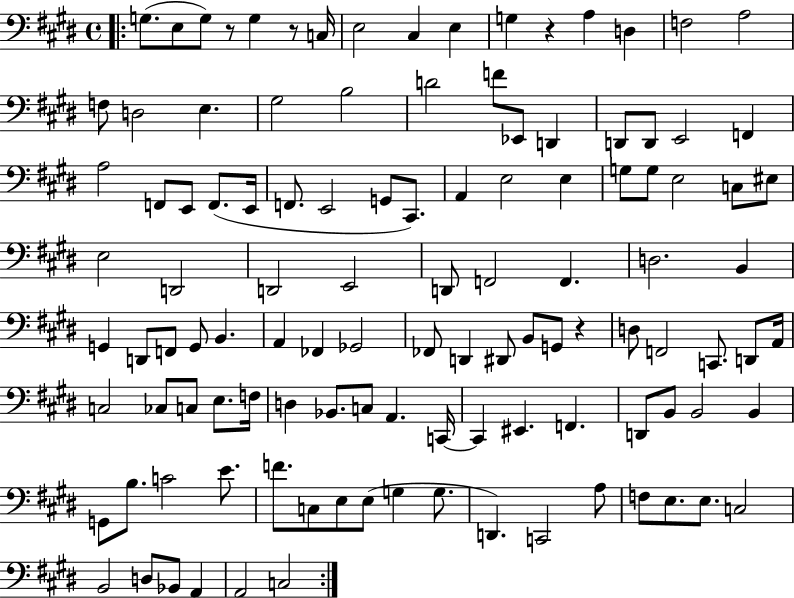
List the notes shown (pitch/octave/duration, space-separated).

G3/e. E3/e G3/e R/e G3/q R/e C3/s E3/h C#3/q E3/q G3/q R/q A3/q D3/q F3/h A3/h F3/e D3/h E3/q. G#3/h B3/h D4/h F4/e Eb2/e D2/q D2/e D2/e E2/h F2/q A3/h F2/e E2/e F2/e. E2/s F2/e. E2/h G2/e C#2/e. A2/q E3/h E3/q G3/e G3/e E3/h C3/e E#3/e E3/h D2/h D2/h E2/h D2/e F2/h F2/q. D3/h. B2/q G2/q D2/e F2/e G2/e B2/q. A2/q Fb2/q Gb2/h Fb2/e D2/q D#2/e B2/e G2/e R/q D3/e F2/h C2/e. D2/e A2/s C3/h Cb3/e C3/e E3/e. F3/s D3/q Bb2/e. C3/e A2/q. C2/s C2/q E#2/q. F2/q. D2/e B2/e B2/h B2/q G2/e B3/e. C4/h E4/e. F4/e. C3/e E3/e E3/e G3/q G3/e. D2/q. C2/h A3/e F3/e E3/e. E3/e. C3/h B2/h D3/e Bb2/e A2/q A2/h C3/h